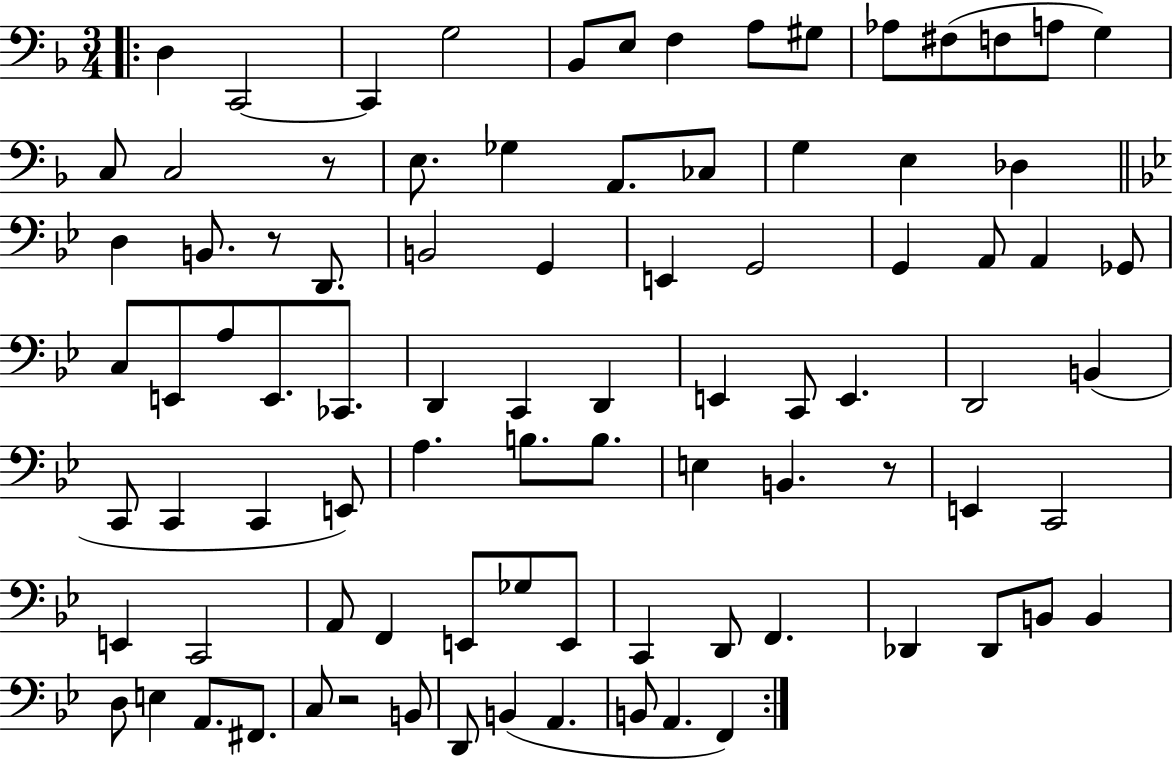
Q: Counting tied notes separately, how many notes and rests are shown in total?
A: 88